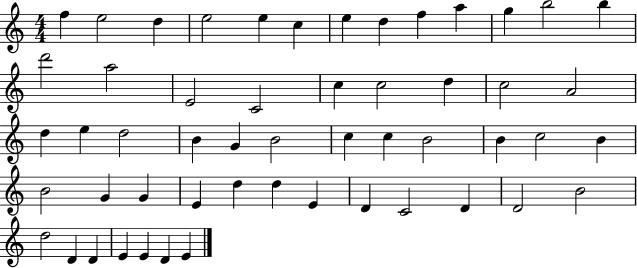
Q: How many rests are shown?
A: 0